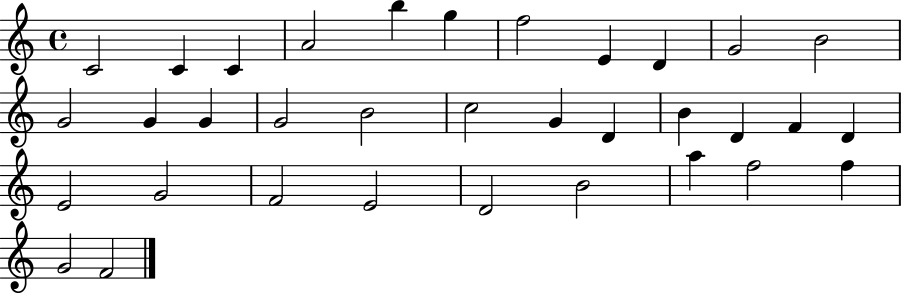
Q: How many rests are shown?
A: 0